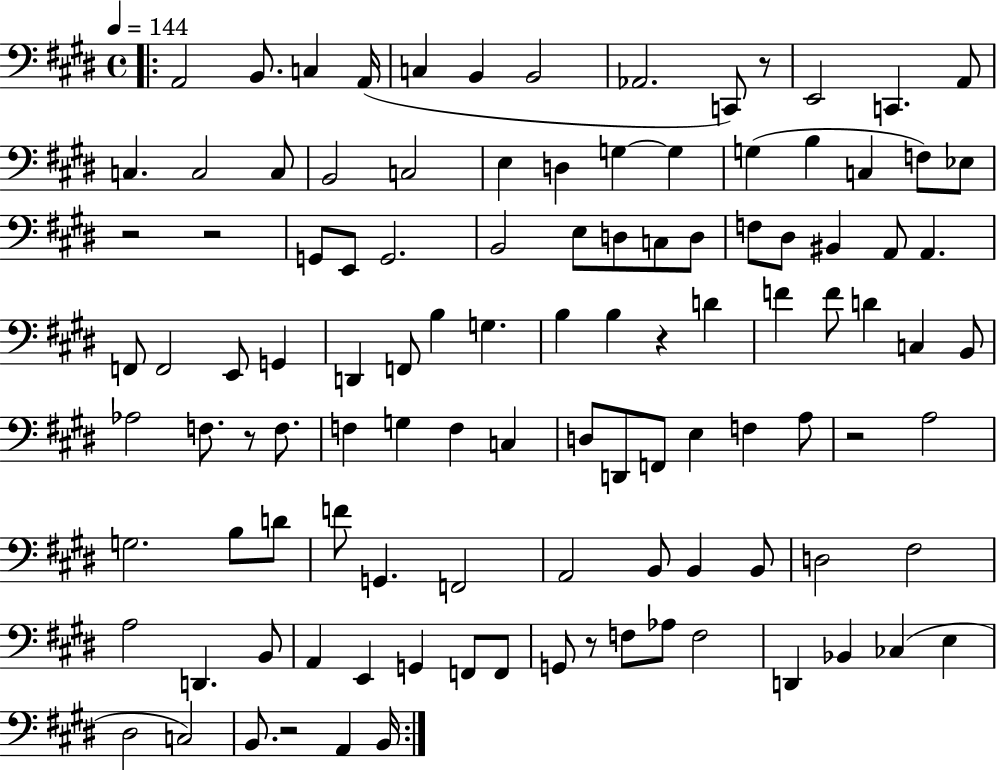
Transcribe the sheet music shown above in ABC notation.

X:1
T:
M:C
L:1/8
Q:1/4=144
K:E clef=bass
|: A,,4 B,,3/2 =C,2 (A,,/2 | =C,2 B,,2 B,,4 | _A,,6 =C,,) z | E,,4 =C,,3 A,, |
=C,3 =C,4 =C, | B,,4 =C,4 | E,2 =D,2 =G,2- =G,2 | (=G,2 B,2 =C,2 =F,) _E, |
z4 z4 | =G,, E,, =G,,6 | B,,4 E, =D, =C, =D, | =F, D, ^B,,2 A,, A,,3 |
=F,, =F,,4 E,, =G,,2 | =D,,2 =F,, B,2 =G,3 | B,2 B,2 z2 =D2 | =F2 =F =D2 =C,2 B,, |
_A,4 =F,3/2 z =F,3/2 | =F,2 =G,2 =F,2 =C,2 | =D, =D,, =F,, E,2 =F,2 A, | z4 A,4 |
=G,6 B, =D | =F =G,,3 =F,,4 | A,,4 B,, B,,2 B,, | =D,4 F,4 |
A,4 =D,,3 B,, | A,,2 E,,2 =G,,2 =F,, =F,, | =G,, z =F, _A, =F,4 | =D,,2 _B,,2 (_C,2 E,2 |
D,4 =C,4) | B,,3/2 z4 A,,2 B,,/2 :|